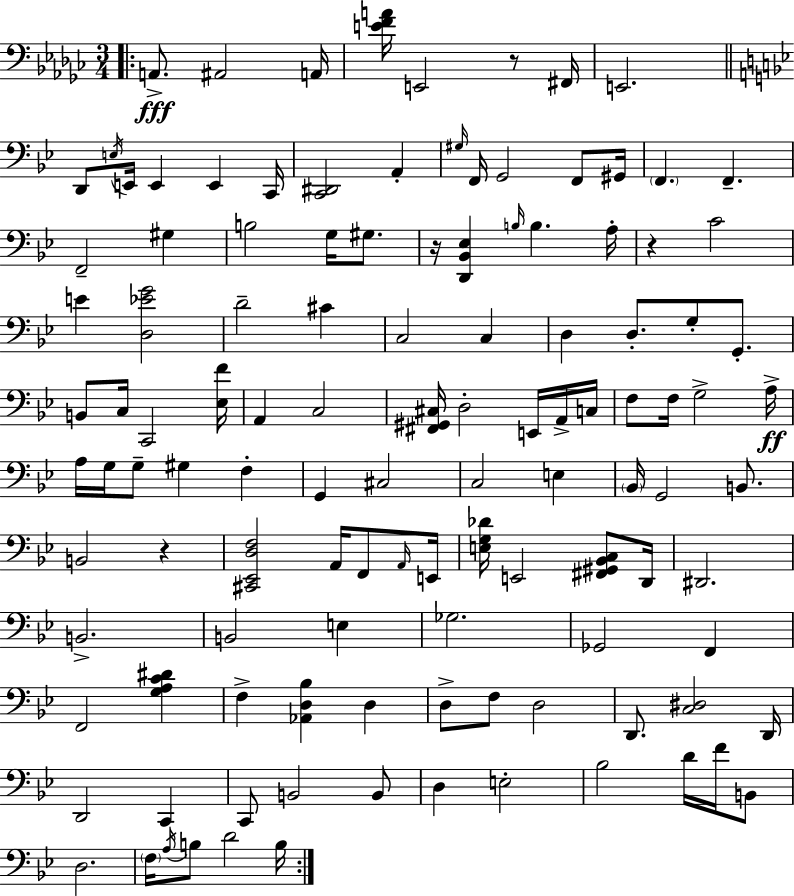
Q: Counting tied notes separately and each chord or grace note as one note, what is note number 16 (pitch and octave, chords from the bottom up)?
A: G#3